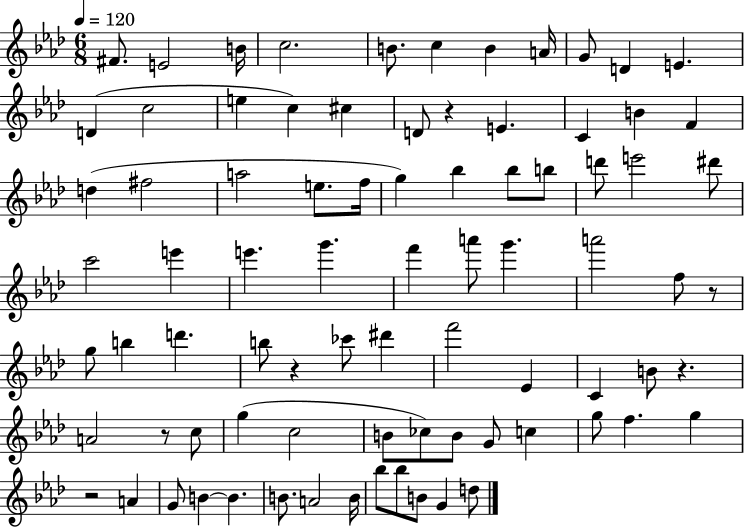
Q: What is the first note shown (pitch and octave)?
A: F#4